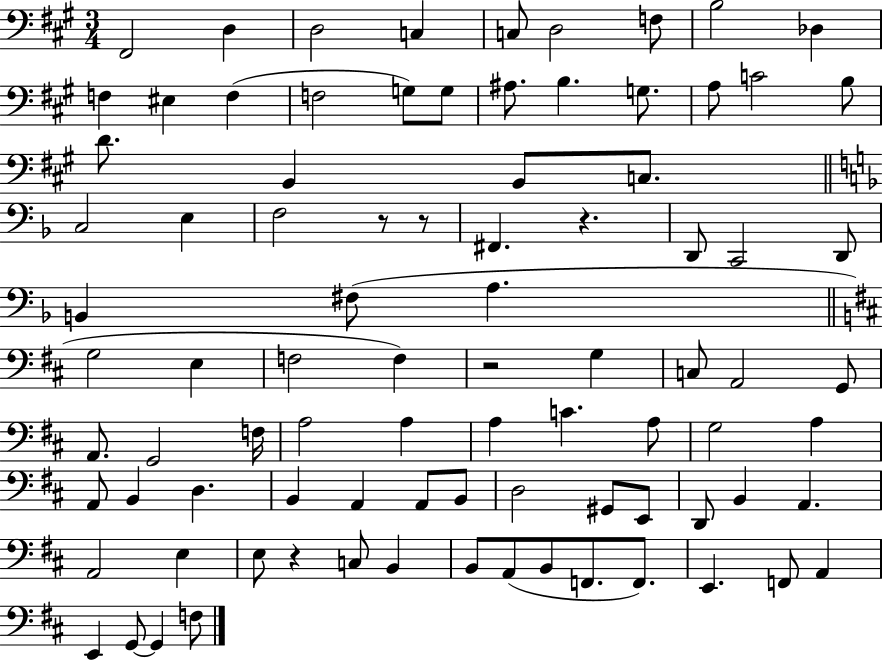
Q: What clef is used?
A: bass